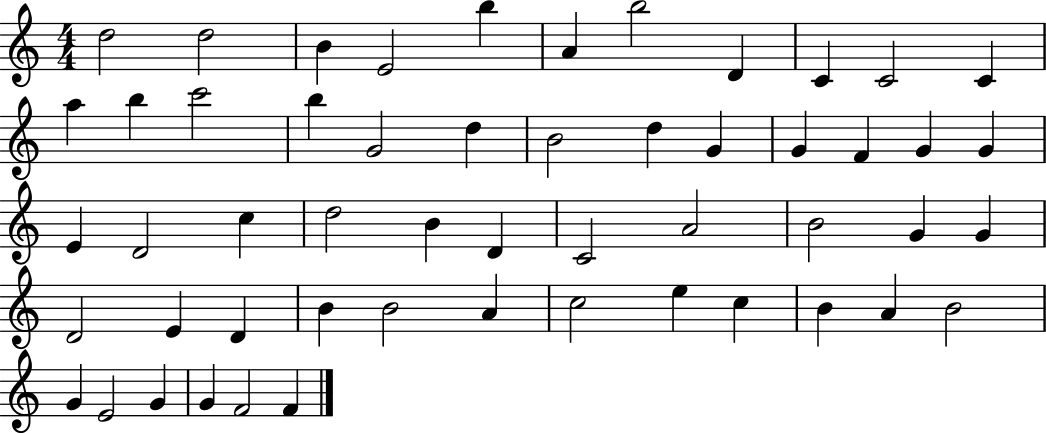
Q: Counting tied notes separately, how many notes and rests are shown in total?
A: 53